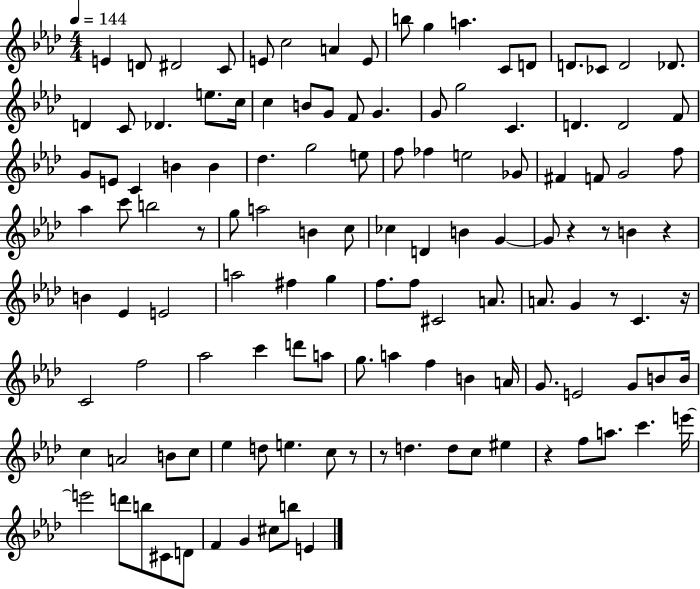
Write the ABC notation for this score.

X:1
T:
M:4/4
L:1/8
Q:1/4=144
K:Ab
=E2 =D ^D4 C | =E c4 =A2 =E | =b g2 =a3 C =D | =D3/2 _C =D4 _D3/2 |
=D2 C _D3 =e3/2 c/2 | c2 =B G F G3 | G g4 C3 | =D3 =D4 F |
G =E C2 =B2 =B2 | d3 g4 =e | f _f2 =e4 _G | ^F2 =F G4 =f |
a2 c' =b4 z | g =a4 =B2 c | _c2 =D2 =B2 G2- | G z2 z =B2 z2 |
=B2 E2 =E4 | =a4 ^f2 g2 | f3/2 f ^C4 =A3/2 | =A3/2 G2 z C3 z/2 |
C4 f4 | a4 c'2 =d' =a | g3/2 =a2 f2 =B2 =A/2 | G3/2 =E4 G =B =B/2 |
c2 =A4 =B c | e2 =d =e3 c z | z =d3 =d c ^e2 | z2 f =a3/2 c'3 =e'/2- |
=e'4 =d' =b ^C =D | F2 G2 ^c =b =E2 |]